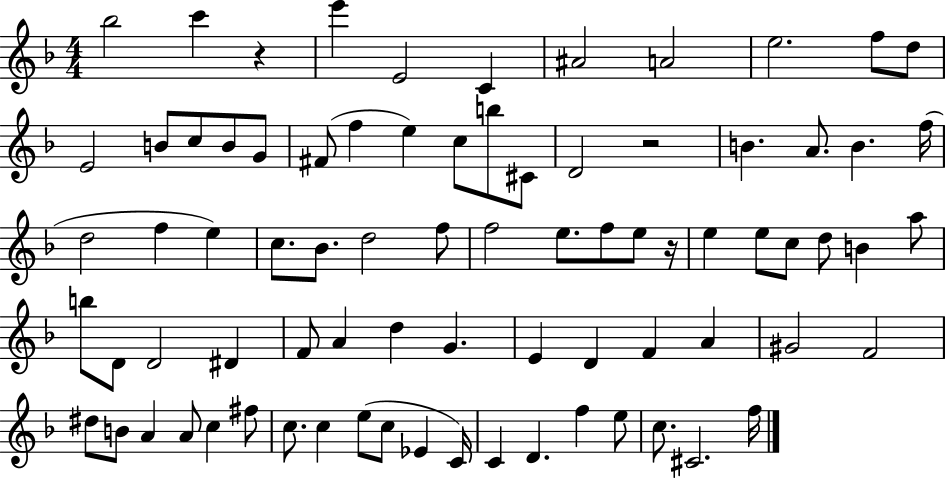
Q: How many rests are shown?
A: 3